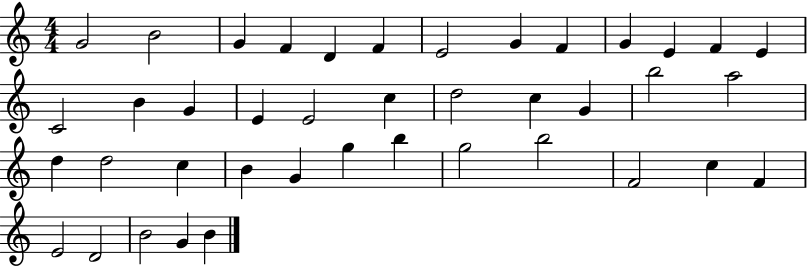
G4/h B4/h G4/q F4/q D4/q F4/q E4/h G4/q F4/q G4/q E4/q F4/q E4/q C4/h B4/q G4/q E4/q E4/h C5/q D5/h C5/q G4/q B5/h A5/h D5/q D5/h C5/q B4/q G4/q G5/q B5/q G5/h B5/h F4/h C5/q F4/q E4/h D4/h B4/h G4/q B4/q